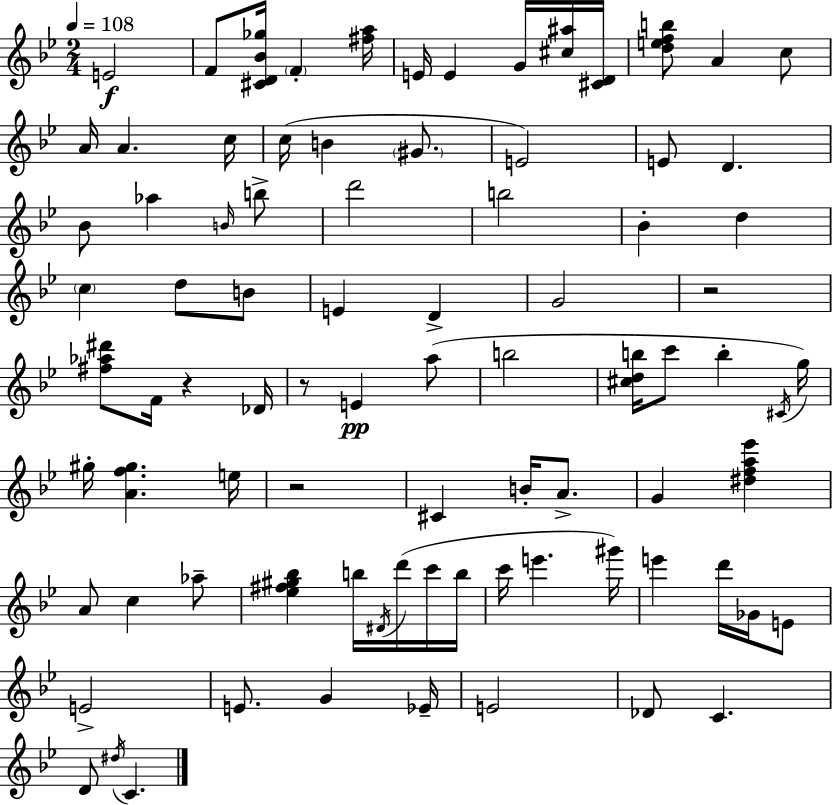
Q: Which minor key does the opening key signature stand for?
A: G minor